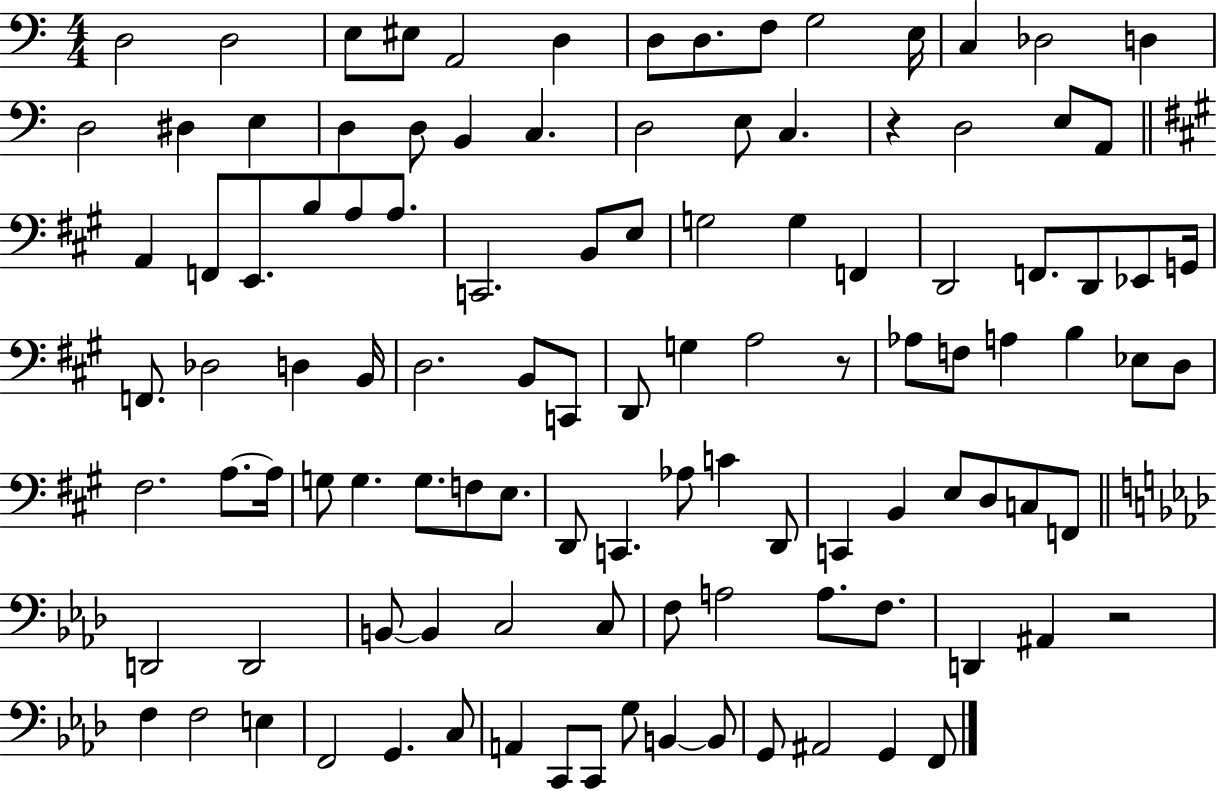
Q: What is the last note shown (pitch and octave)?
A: F2